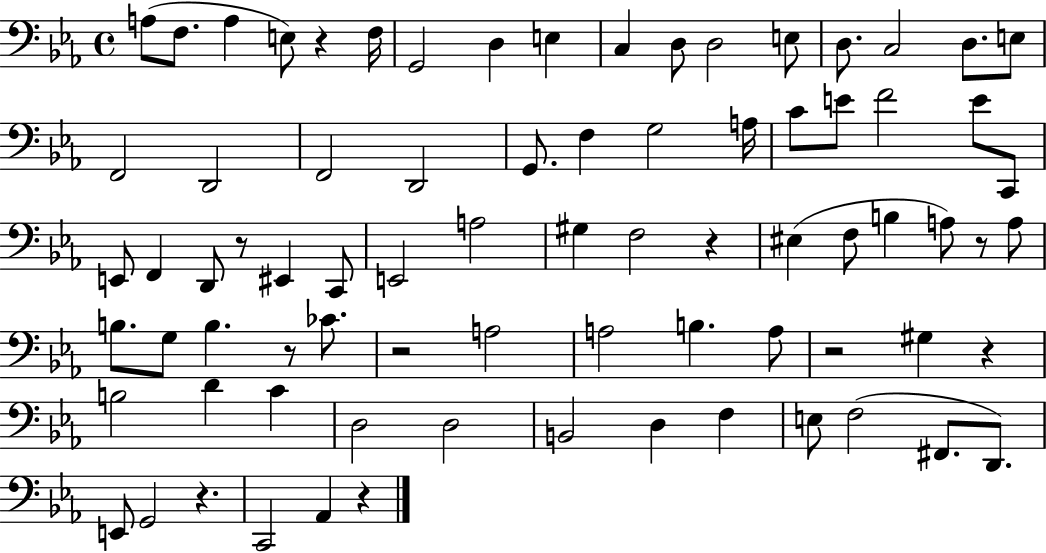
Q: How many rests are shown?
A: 10